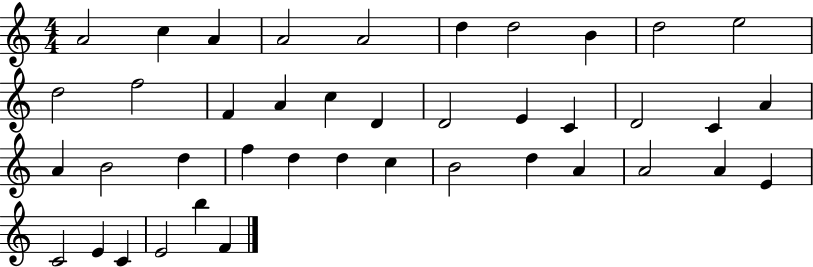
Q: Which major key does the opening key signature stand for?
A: C major